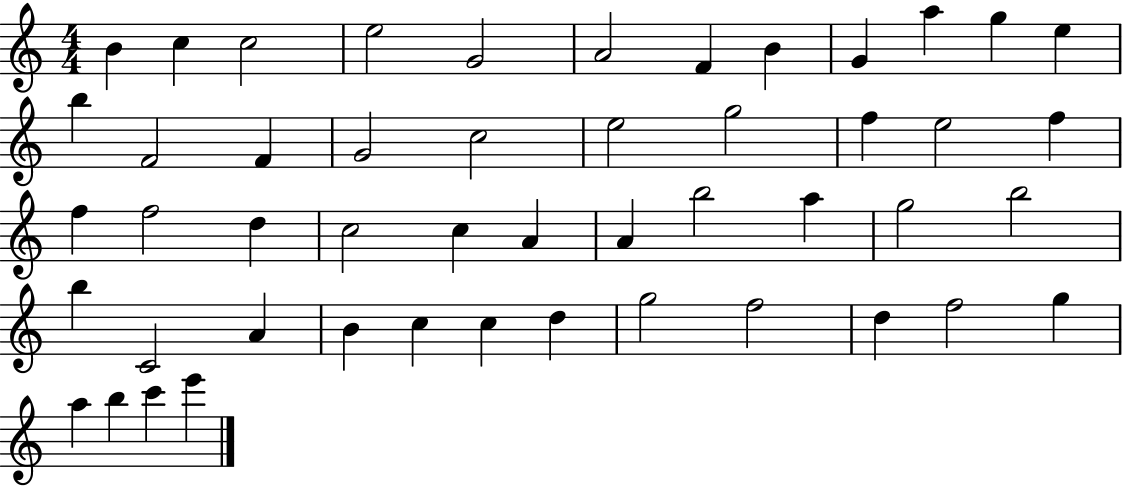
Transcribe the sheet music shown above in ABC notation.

X:1
T:
M:4/4
L:1/8
K:C
B2 c2 c4 | e4 G4 | A4 F2 B2 | G2 a2 g2 e2 |
b2 F4 F2 | G4 c4 | e4 g4 | f2 e4 f2 |
f2 f4 d2 | c4 c2 A2 | A2 b4 a2 | g4 b4 |
b2 C4 A2 | B2 c2 c2 d2 | g4 f4 | d2 f4 g2 |
a2 b2 c'2 e'2 |]